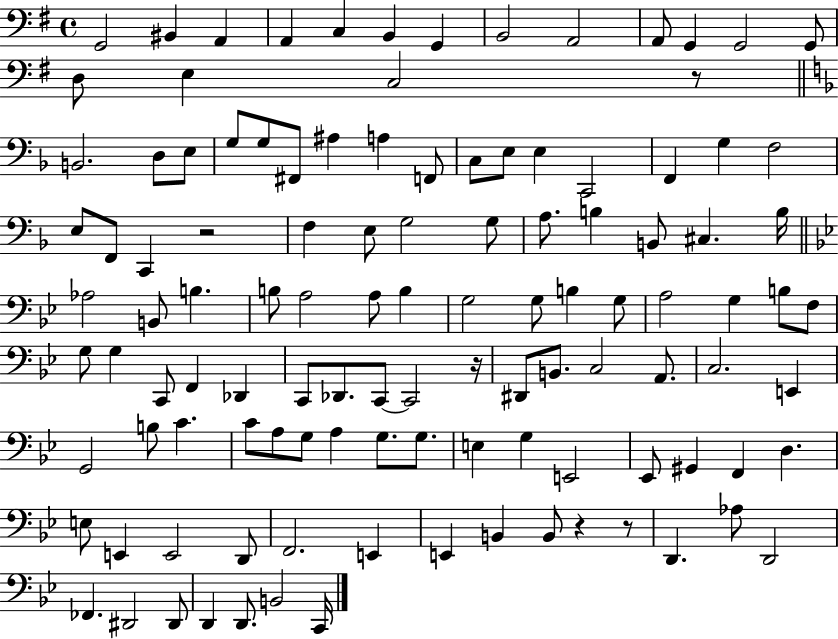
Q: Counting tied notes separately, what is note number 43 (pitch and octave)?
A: C#3